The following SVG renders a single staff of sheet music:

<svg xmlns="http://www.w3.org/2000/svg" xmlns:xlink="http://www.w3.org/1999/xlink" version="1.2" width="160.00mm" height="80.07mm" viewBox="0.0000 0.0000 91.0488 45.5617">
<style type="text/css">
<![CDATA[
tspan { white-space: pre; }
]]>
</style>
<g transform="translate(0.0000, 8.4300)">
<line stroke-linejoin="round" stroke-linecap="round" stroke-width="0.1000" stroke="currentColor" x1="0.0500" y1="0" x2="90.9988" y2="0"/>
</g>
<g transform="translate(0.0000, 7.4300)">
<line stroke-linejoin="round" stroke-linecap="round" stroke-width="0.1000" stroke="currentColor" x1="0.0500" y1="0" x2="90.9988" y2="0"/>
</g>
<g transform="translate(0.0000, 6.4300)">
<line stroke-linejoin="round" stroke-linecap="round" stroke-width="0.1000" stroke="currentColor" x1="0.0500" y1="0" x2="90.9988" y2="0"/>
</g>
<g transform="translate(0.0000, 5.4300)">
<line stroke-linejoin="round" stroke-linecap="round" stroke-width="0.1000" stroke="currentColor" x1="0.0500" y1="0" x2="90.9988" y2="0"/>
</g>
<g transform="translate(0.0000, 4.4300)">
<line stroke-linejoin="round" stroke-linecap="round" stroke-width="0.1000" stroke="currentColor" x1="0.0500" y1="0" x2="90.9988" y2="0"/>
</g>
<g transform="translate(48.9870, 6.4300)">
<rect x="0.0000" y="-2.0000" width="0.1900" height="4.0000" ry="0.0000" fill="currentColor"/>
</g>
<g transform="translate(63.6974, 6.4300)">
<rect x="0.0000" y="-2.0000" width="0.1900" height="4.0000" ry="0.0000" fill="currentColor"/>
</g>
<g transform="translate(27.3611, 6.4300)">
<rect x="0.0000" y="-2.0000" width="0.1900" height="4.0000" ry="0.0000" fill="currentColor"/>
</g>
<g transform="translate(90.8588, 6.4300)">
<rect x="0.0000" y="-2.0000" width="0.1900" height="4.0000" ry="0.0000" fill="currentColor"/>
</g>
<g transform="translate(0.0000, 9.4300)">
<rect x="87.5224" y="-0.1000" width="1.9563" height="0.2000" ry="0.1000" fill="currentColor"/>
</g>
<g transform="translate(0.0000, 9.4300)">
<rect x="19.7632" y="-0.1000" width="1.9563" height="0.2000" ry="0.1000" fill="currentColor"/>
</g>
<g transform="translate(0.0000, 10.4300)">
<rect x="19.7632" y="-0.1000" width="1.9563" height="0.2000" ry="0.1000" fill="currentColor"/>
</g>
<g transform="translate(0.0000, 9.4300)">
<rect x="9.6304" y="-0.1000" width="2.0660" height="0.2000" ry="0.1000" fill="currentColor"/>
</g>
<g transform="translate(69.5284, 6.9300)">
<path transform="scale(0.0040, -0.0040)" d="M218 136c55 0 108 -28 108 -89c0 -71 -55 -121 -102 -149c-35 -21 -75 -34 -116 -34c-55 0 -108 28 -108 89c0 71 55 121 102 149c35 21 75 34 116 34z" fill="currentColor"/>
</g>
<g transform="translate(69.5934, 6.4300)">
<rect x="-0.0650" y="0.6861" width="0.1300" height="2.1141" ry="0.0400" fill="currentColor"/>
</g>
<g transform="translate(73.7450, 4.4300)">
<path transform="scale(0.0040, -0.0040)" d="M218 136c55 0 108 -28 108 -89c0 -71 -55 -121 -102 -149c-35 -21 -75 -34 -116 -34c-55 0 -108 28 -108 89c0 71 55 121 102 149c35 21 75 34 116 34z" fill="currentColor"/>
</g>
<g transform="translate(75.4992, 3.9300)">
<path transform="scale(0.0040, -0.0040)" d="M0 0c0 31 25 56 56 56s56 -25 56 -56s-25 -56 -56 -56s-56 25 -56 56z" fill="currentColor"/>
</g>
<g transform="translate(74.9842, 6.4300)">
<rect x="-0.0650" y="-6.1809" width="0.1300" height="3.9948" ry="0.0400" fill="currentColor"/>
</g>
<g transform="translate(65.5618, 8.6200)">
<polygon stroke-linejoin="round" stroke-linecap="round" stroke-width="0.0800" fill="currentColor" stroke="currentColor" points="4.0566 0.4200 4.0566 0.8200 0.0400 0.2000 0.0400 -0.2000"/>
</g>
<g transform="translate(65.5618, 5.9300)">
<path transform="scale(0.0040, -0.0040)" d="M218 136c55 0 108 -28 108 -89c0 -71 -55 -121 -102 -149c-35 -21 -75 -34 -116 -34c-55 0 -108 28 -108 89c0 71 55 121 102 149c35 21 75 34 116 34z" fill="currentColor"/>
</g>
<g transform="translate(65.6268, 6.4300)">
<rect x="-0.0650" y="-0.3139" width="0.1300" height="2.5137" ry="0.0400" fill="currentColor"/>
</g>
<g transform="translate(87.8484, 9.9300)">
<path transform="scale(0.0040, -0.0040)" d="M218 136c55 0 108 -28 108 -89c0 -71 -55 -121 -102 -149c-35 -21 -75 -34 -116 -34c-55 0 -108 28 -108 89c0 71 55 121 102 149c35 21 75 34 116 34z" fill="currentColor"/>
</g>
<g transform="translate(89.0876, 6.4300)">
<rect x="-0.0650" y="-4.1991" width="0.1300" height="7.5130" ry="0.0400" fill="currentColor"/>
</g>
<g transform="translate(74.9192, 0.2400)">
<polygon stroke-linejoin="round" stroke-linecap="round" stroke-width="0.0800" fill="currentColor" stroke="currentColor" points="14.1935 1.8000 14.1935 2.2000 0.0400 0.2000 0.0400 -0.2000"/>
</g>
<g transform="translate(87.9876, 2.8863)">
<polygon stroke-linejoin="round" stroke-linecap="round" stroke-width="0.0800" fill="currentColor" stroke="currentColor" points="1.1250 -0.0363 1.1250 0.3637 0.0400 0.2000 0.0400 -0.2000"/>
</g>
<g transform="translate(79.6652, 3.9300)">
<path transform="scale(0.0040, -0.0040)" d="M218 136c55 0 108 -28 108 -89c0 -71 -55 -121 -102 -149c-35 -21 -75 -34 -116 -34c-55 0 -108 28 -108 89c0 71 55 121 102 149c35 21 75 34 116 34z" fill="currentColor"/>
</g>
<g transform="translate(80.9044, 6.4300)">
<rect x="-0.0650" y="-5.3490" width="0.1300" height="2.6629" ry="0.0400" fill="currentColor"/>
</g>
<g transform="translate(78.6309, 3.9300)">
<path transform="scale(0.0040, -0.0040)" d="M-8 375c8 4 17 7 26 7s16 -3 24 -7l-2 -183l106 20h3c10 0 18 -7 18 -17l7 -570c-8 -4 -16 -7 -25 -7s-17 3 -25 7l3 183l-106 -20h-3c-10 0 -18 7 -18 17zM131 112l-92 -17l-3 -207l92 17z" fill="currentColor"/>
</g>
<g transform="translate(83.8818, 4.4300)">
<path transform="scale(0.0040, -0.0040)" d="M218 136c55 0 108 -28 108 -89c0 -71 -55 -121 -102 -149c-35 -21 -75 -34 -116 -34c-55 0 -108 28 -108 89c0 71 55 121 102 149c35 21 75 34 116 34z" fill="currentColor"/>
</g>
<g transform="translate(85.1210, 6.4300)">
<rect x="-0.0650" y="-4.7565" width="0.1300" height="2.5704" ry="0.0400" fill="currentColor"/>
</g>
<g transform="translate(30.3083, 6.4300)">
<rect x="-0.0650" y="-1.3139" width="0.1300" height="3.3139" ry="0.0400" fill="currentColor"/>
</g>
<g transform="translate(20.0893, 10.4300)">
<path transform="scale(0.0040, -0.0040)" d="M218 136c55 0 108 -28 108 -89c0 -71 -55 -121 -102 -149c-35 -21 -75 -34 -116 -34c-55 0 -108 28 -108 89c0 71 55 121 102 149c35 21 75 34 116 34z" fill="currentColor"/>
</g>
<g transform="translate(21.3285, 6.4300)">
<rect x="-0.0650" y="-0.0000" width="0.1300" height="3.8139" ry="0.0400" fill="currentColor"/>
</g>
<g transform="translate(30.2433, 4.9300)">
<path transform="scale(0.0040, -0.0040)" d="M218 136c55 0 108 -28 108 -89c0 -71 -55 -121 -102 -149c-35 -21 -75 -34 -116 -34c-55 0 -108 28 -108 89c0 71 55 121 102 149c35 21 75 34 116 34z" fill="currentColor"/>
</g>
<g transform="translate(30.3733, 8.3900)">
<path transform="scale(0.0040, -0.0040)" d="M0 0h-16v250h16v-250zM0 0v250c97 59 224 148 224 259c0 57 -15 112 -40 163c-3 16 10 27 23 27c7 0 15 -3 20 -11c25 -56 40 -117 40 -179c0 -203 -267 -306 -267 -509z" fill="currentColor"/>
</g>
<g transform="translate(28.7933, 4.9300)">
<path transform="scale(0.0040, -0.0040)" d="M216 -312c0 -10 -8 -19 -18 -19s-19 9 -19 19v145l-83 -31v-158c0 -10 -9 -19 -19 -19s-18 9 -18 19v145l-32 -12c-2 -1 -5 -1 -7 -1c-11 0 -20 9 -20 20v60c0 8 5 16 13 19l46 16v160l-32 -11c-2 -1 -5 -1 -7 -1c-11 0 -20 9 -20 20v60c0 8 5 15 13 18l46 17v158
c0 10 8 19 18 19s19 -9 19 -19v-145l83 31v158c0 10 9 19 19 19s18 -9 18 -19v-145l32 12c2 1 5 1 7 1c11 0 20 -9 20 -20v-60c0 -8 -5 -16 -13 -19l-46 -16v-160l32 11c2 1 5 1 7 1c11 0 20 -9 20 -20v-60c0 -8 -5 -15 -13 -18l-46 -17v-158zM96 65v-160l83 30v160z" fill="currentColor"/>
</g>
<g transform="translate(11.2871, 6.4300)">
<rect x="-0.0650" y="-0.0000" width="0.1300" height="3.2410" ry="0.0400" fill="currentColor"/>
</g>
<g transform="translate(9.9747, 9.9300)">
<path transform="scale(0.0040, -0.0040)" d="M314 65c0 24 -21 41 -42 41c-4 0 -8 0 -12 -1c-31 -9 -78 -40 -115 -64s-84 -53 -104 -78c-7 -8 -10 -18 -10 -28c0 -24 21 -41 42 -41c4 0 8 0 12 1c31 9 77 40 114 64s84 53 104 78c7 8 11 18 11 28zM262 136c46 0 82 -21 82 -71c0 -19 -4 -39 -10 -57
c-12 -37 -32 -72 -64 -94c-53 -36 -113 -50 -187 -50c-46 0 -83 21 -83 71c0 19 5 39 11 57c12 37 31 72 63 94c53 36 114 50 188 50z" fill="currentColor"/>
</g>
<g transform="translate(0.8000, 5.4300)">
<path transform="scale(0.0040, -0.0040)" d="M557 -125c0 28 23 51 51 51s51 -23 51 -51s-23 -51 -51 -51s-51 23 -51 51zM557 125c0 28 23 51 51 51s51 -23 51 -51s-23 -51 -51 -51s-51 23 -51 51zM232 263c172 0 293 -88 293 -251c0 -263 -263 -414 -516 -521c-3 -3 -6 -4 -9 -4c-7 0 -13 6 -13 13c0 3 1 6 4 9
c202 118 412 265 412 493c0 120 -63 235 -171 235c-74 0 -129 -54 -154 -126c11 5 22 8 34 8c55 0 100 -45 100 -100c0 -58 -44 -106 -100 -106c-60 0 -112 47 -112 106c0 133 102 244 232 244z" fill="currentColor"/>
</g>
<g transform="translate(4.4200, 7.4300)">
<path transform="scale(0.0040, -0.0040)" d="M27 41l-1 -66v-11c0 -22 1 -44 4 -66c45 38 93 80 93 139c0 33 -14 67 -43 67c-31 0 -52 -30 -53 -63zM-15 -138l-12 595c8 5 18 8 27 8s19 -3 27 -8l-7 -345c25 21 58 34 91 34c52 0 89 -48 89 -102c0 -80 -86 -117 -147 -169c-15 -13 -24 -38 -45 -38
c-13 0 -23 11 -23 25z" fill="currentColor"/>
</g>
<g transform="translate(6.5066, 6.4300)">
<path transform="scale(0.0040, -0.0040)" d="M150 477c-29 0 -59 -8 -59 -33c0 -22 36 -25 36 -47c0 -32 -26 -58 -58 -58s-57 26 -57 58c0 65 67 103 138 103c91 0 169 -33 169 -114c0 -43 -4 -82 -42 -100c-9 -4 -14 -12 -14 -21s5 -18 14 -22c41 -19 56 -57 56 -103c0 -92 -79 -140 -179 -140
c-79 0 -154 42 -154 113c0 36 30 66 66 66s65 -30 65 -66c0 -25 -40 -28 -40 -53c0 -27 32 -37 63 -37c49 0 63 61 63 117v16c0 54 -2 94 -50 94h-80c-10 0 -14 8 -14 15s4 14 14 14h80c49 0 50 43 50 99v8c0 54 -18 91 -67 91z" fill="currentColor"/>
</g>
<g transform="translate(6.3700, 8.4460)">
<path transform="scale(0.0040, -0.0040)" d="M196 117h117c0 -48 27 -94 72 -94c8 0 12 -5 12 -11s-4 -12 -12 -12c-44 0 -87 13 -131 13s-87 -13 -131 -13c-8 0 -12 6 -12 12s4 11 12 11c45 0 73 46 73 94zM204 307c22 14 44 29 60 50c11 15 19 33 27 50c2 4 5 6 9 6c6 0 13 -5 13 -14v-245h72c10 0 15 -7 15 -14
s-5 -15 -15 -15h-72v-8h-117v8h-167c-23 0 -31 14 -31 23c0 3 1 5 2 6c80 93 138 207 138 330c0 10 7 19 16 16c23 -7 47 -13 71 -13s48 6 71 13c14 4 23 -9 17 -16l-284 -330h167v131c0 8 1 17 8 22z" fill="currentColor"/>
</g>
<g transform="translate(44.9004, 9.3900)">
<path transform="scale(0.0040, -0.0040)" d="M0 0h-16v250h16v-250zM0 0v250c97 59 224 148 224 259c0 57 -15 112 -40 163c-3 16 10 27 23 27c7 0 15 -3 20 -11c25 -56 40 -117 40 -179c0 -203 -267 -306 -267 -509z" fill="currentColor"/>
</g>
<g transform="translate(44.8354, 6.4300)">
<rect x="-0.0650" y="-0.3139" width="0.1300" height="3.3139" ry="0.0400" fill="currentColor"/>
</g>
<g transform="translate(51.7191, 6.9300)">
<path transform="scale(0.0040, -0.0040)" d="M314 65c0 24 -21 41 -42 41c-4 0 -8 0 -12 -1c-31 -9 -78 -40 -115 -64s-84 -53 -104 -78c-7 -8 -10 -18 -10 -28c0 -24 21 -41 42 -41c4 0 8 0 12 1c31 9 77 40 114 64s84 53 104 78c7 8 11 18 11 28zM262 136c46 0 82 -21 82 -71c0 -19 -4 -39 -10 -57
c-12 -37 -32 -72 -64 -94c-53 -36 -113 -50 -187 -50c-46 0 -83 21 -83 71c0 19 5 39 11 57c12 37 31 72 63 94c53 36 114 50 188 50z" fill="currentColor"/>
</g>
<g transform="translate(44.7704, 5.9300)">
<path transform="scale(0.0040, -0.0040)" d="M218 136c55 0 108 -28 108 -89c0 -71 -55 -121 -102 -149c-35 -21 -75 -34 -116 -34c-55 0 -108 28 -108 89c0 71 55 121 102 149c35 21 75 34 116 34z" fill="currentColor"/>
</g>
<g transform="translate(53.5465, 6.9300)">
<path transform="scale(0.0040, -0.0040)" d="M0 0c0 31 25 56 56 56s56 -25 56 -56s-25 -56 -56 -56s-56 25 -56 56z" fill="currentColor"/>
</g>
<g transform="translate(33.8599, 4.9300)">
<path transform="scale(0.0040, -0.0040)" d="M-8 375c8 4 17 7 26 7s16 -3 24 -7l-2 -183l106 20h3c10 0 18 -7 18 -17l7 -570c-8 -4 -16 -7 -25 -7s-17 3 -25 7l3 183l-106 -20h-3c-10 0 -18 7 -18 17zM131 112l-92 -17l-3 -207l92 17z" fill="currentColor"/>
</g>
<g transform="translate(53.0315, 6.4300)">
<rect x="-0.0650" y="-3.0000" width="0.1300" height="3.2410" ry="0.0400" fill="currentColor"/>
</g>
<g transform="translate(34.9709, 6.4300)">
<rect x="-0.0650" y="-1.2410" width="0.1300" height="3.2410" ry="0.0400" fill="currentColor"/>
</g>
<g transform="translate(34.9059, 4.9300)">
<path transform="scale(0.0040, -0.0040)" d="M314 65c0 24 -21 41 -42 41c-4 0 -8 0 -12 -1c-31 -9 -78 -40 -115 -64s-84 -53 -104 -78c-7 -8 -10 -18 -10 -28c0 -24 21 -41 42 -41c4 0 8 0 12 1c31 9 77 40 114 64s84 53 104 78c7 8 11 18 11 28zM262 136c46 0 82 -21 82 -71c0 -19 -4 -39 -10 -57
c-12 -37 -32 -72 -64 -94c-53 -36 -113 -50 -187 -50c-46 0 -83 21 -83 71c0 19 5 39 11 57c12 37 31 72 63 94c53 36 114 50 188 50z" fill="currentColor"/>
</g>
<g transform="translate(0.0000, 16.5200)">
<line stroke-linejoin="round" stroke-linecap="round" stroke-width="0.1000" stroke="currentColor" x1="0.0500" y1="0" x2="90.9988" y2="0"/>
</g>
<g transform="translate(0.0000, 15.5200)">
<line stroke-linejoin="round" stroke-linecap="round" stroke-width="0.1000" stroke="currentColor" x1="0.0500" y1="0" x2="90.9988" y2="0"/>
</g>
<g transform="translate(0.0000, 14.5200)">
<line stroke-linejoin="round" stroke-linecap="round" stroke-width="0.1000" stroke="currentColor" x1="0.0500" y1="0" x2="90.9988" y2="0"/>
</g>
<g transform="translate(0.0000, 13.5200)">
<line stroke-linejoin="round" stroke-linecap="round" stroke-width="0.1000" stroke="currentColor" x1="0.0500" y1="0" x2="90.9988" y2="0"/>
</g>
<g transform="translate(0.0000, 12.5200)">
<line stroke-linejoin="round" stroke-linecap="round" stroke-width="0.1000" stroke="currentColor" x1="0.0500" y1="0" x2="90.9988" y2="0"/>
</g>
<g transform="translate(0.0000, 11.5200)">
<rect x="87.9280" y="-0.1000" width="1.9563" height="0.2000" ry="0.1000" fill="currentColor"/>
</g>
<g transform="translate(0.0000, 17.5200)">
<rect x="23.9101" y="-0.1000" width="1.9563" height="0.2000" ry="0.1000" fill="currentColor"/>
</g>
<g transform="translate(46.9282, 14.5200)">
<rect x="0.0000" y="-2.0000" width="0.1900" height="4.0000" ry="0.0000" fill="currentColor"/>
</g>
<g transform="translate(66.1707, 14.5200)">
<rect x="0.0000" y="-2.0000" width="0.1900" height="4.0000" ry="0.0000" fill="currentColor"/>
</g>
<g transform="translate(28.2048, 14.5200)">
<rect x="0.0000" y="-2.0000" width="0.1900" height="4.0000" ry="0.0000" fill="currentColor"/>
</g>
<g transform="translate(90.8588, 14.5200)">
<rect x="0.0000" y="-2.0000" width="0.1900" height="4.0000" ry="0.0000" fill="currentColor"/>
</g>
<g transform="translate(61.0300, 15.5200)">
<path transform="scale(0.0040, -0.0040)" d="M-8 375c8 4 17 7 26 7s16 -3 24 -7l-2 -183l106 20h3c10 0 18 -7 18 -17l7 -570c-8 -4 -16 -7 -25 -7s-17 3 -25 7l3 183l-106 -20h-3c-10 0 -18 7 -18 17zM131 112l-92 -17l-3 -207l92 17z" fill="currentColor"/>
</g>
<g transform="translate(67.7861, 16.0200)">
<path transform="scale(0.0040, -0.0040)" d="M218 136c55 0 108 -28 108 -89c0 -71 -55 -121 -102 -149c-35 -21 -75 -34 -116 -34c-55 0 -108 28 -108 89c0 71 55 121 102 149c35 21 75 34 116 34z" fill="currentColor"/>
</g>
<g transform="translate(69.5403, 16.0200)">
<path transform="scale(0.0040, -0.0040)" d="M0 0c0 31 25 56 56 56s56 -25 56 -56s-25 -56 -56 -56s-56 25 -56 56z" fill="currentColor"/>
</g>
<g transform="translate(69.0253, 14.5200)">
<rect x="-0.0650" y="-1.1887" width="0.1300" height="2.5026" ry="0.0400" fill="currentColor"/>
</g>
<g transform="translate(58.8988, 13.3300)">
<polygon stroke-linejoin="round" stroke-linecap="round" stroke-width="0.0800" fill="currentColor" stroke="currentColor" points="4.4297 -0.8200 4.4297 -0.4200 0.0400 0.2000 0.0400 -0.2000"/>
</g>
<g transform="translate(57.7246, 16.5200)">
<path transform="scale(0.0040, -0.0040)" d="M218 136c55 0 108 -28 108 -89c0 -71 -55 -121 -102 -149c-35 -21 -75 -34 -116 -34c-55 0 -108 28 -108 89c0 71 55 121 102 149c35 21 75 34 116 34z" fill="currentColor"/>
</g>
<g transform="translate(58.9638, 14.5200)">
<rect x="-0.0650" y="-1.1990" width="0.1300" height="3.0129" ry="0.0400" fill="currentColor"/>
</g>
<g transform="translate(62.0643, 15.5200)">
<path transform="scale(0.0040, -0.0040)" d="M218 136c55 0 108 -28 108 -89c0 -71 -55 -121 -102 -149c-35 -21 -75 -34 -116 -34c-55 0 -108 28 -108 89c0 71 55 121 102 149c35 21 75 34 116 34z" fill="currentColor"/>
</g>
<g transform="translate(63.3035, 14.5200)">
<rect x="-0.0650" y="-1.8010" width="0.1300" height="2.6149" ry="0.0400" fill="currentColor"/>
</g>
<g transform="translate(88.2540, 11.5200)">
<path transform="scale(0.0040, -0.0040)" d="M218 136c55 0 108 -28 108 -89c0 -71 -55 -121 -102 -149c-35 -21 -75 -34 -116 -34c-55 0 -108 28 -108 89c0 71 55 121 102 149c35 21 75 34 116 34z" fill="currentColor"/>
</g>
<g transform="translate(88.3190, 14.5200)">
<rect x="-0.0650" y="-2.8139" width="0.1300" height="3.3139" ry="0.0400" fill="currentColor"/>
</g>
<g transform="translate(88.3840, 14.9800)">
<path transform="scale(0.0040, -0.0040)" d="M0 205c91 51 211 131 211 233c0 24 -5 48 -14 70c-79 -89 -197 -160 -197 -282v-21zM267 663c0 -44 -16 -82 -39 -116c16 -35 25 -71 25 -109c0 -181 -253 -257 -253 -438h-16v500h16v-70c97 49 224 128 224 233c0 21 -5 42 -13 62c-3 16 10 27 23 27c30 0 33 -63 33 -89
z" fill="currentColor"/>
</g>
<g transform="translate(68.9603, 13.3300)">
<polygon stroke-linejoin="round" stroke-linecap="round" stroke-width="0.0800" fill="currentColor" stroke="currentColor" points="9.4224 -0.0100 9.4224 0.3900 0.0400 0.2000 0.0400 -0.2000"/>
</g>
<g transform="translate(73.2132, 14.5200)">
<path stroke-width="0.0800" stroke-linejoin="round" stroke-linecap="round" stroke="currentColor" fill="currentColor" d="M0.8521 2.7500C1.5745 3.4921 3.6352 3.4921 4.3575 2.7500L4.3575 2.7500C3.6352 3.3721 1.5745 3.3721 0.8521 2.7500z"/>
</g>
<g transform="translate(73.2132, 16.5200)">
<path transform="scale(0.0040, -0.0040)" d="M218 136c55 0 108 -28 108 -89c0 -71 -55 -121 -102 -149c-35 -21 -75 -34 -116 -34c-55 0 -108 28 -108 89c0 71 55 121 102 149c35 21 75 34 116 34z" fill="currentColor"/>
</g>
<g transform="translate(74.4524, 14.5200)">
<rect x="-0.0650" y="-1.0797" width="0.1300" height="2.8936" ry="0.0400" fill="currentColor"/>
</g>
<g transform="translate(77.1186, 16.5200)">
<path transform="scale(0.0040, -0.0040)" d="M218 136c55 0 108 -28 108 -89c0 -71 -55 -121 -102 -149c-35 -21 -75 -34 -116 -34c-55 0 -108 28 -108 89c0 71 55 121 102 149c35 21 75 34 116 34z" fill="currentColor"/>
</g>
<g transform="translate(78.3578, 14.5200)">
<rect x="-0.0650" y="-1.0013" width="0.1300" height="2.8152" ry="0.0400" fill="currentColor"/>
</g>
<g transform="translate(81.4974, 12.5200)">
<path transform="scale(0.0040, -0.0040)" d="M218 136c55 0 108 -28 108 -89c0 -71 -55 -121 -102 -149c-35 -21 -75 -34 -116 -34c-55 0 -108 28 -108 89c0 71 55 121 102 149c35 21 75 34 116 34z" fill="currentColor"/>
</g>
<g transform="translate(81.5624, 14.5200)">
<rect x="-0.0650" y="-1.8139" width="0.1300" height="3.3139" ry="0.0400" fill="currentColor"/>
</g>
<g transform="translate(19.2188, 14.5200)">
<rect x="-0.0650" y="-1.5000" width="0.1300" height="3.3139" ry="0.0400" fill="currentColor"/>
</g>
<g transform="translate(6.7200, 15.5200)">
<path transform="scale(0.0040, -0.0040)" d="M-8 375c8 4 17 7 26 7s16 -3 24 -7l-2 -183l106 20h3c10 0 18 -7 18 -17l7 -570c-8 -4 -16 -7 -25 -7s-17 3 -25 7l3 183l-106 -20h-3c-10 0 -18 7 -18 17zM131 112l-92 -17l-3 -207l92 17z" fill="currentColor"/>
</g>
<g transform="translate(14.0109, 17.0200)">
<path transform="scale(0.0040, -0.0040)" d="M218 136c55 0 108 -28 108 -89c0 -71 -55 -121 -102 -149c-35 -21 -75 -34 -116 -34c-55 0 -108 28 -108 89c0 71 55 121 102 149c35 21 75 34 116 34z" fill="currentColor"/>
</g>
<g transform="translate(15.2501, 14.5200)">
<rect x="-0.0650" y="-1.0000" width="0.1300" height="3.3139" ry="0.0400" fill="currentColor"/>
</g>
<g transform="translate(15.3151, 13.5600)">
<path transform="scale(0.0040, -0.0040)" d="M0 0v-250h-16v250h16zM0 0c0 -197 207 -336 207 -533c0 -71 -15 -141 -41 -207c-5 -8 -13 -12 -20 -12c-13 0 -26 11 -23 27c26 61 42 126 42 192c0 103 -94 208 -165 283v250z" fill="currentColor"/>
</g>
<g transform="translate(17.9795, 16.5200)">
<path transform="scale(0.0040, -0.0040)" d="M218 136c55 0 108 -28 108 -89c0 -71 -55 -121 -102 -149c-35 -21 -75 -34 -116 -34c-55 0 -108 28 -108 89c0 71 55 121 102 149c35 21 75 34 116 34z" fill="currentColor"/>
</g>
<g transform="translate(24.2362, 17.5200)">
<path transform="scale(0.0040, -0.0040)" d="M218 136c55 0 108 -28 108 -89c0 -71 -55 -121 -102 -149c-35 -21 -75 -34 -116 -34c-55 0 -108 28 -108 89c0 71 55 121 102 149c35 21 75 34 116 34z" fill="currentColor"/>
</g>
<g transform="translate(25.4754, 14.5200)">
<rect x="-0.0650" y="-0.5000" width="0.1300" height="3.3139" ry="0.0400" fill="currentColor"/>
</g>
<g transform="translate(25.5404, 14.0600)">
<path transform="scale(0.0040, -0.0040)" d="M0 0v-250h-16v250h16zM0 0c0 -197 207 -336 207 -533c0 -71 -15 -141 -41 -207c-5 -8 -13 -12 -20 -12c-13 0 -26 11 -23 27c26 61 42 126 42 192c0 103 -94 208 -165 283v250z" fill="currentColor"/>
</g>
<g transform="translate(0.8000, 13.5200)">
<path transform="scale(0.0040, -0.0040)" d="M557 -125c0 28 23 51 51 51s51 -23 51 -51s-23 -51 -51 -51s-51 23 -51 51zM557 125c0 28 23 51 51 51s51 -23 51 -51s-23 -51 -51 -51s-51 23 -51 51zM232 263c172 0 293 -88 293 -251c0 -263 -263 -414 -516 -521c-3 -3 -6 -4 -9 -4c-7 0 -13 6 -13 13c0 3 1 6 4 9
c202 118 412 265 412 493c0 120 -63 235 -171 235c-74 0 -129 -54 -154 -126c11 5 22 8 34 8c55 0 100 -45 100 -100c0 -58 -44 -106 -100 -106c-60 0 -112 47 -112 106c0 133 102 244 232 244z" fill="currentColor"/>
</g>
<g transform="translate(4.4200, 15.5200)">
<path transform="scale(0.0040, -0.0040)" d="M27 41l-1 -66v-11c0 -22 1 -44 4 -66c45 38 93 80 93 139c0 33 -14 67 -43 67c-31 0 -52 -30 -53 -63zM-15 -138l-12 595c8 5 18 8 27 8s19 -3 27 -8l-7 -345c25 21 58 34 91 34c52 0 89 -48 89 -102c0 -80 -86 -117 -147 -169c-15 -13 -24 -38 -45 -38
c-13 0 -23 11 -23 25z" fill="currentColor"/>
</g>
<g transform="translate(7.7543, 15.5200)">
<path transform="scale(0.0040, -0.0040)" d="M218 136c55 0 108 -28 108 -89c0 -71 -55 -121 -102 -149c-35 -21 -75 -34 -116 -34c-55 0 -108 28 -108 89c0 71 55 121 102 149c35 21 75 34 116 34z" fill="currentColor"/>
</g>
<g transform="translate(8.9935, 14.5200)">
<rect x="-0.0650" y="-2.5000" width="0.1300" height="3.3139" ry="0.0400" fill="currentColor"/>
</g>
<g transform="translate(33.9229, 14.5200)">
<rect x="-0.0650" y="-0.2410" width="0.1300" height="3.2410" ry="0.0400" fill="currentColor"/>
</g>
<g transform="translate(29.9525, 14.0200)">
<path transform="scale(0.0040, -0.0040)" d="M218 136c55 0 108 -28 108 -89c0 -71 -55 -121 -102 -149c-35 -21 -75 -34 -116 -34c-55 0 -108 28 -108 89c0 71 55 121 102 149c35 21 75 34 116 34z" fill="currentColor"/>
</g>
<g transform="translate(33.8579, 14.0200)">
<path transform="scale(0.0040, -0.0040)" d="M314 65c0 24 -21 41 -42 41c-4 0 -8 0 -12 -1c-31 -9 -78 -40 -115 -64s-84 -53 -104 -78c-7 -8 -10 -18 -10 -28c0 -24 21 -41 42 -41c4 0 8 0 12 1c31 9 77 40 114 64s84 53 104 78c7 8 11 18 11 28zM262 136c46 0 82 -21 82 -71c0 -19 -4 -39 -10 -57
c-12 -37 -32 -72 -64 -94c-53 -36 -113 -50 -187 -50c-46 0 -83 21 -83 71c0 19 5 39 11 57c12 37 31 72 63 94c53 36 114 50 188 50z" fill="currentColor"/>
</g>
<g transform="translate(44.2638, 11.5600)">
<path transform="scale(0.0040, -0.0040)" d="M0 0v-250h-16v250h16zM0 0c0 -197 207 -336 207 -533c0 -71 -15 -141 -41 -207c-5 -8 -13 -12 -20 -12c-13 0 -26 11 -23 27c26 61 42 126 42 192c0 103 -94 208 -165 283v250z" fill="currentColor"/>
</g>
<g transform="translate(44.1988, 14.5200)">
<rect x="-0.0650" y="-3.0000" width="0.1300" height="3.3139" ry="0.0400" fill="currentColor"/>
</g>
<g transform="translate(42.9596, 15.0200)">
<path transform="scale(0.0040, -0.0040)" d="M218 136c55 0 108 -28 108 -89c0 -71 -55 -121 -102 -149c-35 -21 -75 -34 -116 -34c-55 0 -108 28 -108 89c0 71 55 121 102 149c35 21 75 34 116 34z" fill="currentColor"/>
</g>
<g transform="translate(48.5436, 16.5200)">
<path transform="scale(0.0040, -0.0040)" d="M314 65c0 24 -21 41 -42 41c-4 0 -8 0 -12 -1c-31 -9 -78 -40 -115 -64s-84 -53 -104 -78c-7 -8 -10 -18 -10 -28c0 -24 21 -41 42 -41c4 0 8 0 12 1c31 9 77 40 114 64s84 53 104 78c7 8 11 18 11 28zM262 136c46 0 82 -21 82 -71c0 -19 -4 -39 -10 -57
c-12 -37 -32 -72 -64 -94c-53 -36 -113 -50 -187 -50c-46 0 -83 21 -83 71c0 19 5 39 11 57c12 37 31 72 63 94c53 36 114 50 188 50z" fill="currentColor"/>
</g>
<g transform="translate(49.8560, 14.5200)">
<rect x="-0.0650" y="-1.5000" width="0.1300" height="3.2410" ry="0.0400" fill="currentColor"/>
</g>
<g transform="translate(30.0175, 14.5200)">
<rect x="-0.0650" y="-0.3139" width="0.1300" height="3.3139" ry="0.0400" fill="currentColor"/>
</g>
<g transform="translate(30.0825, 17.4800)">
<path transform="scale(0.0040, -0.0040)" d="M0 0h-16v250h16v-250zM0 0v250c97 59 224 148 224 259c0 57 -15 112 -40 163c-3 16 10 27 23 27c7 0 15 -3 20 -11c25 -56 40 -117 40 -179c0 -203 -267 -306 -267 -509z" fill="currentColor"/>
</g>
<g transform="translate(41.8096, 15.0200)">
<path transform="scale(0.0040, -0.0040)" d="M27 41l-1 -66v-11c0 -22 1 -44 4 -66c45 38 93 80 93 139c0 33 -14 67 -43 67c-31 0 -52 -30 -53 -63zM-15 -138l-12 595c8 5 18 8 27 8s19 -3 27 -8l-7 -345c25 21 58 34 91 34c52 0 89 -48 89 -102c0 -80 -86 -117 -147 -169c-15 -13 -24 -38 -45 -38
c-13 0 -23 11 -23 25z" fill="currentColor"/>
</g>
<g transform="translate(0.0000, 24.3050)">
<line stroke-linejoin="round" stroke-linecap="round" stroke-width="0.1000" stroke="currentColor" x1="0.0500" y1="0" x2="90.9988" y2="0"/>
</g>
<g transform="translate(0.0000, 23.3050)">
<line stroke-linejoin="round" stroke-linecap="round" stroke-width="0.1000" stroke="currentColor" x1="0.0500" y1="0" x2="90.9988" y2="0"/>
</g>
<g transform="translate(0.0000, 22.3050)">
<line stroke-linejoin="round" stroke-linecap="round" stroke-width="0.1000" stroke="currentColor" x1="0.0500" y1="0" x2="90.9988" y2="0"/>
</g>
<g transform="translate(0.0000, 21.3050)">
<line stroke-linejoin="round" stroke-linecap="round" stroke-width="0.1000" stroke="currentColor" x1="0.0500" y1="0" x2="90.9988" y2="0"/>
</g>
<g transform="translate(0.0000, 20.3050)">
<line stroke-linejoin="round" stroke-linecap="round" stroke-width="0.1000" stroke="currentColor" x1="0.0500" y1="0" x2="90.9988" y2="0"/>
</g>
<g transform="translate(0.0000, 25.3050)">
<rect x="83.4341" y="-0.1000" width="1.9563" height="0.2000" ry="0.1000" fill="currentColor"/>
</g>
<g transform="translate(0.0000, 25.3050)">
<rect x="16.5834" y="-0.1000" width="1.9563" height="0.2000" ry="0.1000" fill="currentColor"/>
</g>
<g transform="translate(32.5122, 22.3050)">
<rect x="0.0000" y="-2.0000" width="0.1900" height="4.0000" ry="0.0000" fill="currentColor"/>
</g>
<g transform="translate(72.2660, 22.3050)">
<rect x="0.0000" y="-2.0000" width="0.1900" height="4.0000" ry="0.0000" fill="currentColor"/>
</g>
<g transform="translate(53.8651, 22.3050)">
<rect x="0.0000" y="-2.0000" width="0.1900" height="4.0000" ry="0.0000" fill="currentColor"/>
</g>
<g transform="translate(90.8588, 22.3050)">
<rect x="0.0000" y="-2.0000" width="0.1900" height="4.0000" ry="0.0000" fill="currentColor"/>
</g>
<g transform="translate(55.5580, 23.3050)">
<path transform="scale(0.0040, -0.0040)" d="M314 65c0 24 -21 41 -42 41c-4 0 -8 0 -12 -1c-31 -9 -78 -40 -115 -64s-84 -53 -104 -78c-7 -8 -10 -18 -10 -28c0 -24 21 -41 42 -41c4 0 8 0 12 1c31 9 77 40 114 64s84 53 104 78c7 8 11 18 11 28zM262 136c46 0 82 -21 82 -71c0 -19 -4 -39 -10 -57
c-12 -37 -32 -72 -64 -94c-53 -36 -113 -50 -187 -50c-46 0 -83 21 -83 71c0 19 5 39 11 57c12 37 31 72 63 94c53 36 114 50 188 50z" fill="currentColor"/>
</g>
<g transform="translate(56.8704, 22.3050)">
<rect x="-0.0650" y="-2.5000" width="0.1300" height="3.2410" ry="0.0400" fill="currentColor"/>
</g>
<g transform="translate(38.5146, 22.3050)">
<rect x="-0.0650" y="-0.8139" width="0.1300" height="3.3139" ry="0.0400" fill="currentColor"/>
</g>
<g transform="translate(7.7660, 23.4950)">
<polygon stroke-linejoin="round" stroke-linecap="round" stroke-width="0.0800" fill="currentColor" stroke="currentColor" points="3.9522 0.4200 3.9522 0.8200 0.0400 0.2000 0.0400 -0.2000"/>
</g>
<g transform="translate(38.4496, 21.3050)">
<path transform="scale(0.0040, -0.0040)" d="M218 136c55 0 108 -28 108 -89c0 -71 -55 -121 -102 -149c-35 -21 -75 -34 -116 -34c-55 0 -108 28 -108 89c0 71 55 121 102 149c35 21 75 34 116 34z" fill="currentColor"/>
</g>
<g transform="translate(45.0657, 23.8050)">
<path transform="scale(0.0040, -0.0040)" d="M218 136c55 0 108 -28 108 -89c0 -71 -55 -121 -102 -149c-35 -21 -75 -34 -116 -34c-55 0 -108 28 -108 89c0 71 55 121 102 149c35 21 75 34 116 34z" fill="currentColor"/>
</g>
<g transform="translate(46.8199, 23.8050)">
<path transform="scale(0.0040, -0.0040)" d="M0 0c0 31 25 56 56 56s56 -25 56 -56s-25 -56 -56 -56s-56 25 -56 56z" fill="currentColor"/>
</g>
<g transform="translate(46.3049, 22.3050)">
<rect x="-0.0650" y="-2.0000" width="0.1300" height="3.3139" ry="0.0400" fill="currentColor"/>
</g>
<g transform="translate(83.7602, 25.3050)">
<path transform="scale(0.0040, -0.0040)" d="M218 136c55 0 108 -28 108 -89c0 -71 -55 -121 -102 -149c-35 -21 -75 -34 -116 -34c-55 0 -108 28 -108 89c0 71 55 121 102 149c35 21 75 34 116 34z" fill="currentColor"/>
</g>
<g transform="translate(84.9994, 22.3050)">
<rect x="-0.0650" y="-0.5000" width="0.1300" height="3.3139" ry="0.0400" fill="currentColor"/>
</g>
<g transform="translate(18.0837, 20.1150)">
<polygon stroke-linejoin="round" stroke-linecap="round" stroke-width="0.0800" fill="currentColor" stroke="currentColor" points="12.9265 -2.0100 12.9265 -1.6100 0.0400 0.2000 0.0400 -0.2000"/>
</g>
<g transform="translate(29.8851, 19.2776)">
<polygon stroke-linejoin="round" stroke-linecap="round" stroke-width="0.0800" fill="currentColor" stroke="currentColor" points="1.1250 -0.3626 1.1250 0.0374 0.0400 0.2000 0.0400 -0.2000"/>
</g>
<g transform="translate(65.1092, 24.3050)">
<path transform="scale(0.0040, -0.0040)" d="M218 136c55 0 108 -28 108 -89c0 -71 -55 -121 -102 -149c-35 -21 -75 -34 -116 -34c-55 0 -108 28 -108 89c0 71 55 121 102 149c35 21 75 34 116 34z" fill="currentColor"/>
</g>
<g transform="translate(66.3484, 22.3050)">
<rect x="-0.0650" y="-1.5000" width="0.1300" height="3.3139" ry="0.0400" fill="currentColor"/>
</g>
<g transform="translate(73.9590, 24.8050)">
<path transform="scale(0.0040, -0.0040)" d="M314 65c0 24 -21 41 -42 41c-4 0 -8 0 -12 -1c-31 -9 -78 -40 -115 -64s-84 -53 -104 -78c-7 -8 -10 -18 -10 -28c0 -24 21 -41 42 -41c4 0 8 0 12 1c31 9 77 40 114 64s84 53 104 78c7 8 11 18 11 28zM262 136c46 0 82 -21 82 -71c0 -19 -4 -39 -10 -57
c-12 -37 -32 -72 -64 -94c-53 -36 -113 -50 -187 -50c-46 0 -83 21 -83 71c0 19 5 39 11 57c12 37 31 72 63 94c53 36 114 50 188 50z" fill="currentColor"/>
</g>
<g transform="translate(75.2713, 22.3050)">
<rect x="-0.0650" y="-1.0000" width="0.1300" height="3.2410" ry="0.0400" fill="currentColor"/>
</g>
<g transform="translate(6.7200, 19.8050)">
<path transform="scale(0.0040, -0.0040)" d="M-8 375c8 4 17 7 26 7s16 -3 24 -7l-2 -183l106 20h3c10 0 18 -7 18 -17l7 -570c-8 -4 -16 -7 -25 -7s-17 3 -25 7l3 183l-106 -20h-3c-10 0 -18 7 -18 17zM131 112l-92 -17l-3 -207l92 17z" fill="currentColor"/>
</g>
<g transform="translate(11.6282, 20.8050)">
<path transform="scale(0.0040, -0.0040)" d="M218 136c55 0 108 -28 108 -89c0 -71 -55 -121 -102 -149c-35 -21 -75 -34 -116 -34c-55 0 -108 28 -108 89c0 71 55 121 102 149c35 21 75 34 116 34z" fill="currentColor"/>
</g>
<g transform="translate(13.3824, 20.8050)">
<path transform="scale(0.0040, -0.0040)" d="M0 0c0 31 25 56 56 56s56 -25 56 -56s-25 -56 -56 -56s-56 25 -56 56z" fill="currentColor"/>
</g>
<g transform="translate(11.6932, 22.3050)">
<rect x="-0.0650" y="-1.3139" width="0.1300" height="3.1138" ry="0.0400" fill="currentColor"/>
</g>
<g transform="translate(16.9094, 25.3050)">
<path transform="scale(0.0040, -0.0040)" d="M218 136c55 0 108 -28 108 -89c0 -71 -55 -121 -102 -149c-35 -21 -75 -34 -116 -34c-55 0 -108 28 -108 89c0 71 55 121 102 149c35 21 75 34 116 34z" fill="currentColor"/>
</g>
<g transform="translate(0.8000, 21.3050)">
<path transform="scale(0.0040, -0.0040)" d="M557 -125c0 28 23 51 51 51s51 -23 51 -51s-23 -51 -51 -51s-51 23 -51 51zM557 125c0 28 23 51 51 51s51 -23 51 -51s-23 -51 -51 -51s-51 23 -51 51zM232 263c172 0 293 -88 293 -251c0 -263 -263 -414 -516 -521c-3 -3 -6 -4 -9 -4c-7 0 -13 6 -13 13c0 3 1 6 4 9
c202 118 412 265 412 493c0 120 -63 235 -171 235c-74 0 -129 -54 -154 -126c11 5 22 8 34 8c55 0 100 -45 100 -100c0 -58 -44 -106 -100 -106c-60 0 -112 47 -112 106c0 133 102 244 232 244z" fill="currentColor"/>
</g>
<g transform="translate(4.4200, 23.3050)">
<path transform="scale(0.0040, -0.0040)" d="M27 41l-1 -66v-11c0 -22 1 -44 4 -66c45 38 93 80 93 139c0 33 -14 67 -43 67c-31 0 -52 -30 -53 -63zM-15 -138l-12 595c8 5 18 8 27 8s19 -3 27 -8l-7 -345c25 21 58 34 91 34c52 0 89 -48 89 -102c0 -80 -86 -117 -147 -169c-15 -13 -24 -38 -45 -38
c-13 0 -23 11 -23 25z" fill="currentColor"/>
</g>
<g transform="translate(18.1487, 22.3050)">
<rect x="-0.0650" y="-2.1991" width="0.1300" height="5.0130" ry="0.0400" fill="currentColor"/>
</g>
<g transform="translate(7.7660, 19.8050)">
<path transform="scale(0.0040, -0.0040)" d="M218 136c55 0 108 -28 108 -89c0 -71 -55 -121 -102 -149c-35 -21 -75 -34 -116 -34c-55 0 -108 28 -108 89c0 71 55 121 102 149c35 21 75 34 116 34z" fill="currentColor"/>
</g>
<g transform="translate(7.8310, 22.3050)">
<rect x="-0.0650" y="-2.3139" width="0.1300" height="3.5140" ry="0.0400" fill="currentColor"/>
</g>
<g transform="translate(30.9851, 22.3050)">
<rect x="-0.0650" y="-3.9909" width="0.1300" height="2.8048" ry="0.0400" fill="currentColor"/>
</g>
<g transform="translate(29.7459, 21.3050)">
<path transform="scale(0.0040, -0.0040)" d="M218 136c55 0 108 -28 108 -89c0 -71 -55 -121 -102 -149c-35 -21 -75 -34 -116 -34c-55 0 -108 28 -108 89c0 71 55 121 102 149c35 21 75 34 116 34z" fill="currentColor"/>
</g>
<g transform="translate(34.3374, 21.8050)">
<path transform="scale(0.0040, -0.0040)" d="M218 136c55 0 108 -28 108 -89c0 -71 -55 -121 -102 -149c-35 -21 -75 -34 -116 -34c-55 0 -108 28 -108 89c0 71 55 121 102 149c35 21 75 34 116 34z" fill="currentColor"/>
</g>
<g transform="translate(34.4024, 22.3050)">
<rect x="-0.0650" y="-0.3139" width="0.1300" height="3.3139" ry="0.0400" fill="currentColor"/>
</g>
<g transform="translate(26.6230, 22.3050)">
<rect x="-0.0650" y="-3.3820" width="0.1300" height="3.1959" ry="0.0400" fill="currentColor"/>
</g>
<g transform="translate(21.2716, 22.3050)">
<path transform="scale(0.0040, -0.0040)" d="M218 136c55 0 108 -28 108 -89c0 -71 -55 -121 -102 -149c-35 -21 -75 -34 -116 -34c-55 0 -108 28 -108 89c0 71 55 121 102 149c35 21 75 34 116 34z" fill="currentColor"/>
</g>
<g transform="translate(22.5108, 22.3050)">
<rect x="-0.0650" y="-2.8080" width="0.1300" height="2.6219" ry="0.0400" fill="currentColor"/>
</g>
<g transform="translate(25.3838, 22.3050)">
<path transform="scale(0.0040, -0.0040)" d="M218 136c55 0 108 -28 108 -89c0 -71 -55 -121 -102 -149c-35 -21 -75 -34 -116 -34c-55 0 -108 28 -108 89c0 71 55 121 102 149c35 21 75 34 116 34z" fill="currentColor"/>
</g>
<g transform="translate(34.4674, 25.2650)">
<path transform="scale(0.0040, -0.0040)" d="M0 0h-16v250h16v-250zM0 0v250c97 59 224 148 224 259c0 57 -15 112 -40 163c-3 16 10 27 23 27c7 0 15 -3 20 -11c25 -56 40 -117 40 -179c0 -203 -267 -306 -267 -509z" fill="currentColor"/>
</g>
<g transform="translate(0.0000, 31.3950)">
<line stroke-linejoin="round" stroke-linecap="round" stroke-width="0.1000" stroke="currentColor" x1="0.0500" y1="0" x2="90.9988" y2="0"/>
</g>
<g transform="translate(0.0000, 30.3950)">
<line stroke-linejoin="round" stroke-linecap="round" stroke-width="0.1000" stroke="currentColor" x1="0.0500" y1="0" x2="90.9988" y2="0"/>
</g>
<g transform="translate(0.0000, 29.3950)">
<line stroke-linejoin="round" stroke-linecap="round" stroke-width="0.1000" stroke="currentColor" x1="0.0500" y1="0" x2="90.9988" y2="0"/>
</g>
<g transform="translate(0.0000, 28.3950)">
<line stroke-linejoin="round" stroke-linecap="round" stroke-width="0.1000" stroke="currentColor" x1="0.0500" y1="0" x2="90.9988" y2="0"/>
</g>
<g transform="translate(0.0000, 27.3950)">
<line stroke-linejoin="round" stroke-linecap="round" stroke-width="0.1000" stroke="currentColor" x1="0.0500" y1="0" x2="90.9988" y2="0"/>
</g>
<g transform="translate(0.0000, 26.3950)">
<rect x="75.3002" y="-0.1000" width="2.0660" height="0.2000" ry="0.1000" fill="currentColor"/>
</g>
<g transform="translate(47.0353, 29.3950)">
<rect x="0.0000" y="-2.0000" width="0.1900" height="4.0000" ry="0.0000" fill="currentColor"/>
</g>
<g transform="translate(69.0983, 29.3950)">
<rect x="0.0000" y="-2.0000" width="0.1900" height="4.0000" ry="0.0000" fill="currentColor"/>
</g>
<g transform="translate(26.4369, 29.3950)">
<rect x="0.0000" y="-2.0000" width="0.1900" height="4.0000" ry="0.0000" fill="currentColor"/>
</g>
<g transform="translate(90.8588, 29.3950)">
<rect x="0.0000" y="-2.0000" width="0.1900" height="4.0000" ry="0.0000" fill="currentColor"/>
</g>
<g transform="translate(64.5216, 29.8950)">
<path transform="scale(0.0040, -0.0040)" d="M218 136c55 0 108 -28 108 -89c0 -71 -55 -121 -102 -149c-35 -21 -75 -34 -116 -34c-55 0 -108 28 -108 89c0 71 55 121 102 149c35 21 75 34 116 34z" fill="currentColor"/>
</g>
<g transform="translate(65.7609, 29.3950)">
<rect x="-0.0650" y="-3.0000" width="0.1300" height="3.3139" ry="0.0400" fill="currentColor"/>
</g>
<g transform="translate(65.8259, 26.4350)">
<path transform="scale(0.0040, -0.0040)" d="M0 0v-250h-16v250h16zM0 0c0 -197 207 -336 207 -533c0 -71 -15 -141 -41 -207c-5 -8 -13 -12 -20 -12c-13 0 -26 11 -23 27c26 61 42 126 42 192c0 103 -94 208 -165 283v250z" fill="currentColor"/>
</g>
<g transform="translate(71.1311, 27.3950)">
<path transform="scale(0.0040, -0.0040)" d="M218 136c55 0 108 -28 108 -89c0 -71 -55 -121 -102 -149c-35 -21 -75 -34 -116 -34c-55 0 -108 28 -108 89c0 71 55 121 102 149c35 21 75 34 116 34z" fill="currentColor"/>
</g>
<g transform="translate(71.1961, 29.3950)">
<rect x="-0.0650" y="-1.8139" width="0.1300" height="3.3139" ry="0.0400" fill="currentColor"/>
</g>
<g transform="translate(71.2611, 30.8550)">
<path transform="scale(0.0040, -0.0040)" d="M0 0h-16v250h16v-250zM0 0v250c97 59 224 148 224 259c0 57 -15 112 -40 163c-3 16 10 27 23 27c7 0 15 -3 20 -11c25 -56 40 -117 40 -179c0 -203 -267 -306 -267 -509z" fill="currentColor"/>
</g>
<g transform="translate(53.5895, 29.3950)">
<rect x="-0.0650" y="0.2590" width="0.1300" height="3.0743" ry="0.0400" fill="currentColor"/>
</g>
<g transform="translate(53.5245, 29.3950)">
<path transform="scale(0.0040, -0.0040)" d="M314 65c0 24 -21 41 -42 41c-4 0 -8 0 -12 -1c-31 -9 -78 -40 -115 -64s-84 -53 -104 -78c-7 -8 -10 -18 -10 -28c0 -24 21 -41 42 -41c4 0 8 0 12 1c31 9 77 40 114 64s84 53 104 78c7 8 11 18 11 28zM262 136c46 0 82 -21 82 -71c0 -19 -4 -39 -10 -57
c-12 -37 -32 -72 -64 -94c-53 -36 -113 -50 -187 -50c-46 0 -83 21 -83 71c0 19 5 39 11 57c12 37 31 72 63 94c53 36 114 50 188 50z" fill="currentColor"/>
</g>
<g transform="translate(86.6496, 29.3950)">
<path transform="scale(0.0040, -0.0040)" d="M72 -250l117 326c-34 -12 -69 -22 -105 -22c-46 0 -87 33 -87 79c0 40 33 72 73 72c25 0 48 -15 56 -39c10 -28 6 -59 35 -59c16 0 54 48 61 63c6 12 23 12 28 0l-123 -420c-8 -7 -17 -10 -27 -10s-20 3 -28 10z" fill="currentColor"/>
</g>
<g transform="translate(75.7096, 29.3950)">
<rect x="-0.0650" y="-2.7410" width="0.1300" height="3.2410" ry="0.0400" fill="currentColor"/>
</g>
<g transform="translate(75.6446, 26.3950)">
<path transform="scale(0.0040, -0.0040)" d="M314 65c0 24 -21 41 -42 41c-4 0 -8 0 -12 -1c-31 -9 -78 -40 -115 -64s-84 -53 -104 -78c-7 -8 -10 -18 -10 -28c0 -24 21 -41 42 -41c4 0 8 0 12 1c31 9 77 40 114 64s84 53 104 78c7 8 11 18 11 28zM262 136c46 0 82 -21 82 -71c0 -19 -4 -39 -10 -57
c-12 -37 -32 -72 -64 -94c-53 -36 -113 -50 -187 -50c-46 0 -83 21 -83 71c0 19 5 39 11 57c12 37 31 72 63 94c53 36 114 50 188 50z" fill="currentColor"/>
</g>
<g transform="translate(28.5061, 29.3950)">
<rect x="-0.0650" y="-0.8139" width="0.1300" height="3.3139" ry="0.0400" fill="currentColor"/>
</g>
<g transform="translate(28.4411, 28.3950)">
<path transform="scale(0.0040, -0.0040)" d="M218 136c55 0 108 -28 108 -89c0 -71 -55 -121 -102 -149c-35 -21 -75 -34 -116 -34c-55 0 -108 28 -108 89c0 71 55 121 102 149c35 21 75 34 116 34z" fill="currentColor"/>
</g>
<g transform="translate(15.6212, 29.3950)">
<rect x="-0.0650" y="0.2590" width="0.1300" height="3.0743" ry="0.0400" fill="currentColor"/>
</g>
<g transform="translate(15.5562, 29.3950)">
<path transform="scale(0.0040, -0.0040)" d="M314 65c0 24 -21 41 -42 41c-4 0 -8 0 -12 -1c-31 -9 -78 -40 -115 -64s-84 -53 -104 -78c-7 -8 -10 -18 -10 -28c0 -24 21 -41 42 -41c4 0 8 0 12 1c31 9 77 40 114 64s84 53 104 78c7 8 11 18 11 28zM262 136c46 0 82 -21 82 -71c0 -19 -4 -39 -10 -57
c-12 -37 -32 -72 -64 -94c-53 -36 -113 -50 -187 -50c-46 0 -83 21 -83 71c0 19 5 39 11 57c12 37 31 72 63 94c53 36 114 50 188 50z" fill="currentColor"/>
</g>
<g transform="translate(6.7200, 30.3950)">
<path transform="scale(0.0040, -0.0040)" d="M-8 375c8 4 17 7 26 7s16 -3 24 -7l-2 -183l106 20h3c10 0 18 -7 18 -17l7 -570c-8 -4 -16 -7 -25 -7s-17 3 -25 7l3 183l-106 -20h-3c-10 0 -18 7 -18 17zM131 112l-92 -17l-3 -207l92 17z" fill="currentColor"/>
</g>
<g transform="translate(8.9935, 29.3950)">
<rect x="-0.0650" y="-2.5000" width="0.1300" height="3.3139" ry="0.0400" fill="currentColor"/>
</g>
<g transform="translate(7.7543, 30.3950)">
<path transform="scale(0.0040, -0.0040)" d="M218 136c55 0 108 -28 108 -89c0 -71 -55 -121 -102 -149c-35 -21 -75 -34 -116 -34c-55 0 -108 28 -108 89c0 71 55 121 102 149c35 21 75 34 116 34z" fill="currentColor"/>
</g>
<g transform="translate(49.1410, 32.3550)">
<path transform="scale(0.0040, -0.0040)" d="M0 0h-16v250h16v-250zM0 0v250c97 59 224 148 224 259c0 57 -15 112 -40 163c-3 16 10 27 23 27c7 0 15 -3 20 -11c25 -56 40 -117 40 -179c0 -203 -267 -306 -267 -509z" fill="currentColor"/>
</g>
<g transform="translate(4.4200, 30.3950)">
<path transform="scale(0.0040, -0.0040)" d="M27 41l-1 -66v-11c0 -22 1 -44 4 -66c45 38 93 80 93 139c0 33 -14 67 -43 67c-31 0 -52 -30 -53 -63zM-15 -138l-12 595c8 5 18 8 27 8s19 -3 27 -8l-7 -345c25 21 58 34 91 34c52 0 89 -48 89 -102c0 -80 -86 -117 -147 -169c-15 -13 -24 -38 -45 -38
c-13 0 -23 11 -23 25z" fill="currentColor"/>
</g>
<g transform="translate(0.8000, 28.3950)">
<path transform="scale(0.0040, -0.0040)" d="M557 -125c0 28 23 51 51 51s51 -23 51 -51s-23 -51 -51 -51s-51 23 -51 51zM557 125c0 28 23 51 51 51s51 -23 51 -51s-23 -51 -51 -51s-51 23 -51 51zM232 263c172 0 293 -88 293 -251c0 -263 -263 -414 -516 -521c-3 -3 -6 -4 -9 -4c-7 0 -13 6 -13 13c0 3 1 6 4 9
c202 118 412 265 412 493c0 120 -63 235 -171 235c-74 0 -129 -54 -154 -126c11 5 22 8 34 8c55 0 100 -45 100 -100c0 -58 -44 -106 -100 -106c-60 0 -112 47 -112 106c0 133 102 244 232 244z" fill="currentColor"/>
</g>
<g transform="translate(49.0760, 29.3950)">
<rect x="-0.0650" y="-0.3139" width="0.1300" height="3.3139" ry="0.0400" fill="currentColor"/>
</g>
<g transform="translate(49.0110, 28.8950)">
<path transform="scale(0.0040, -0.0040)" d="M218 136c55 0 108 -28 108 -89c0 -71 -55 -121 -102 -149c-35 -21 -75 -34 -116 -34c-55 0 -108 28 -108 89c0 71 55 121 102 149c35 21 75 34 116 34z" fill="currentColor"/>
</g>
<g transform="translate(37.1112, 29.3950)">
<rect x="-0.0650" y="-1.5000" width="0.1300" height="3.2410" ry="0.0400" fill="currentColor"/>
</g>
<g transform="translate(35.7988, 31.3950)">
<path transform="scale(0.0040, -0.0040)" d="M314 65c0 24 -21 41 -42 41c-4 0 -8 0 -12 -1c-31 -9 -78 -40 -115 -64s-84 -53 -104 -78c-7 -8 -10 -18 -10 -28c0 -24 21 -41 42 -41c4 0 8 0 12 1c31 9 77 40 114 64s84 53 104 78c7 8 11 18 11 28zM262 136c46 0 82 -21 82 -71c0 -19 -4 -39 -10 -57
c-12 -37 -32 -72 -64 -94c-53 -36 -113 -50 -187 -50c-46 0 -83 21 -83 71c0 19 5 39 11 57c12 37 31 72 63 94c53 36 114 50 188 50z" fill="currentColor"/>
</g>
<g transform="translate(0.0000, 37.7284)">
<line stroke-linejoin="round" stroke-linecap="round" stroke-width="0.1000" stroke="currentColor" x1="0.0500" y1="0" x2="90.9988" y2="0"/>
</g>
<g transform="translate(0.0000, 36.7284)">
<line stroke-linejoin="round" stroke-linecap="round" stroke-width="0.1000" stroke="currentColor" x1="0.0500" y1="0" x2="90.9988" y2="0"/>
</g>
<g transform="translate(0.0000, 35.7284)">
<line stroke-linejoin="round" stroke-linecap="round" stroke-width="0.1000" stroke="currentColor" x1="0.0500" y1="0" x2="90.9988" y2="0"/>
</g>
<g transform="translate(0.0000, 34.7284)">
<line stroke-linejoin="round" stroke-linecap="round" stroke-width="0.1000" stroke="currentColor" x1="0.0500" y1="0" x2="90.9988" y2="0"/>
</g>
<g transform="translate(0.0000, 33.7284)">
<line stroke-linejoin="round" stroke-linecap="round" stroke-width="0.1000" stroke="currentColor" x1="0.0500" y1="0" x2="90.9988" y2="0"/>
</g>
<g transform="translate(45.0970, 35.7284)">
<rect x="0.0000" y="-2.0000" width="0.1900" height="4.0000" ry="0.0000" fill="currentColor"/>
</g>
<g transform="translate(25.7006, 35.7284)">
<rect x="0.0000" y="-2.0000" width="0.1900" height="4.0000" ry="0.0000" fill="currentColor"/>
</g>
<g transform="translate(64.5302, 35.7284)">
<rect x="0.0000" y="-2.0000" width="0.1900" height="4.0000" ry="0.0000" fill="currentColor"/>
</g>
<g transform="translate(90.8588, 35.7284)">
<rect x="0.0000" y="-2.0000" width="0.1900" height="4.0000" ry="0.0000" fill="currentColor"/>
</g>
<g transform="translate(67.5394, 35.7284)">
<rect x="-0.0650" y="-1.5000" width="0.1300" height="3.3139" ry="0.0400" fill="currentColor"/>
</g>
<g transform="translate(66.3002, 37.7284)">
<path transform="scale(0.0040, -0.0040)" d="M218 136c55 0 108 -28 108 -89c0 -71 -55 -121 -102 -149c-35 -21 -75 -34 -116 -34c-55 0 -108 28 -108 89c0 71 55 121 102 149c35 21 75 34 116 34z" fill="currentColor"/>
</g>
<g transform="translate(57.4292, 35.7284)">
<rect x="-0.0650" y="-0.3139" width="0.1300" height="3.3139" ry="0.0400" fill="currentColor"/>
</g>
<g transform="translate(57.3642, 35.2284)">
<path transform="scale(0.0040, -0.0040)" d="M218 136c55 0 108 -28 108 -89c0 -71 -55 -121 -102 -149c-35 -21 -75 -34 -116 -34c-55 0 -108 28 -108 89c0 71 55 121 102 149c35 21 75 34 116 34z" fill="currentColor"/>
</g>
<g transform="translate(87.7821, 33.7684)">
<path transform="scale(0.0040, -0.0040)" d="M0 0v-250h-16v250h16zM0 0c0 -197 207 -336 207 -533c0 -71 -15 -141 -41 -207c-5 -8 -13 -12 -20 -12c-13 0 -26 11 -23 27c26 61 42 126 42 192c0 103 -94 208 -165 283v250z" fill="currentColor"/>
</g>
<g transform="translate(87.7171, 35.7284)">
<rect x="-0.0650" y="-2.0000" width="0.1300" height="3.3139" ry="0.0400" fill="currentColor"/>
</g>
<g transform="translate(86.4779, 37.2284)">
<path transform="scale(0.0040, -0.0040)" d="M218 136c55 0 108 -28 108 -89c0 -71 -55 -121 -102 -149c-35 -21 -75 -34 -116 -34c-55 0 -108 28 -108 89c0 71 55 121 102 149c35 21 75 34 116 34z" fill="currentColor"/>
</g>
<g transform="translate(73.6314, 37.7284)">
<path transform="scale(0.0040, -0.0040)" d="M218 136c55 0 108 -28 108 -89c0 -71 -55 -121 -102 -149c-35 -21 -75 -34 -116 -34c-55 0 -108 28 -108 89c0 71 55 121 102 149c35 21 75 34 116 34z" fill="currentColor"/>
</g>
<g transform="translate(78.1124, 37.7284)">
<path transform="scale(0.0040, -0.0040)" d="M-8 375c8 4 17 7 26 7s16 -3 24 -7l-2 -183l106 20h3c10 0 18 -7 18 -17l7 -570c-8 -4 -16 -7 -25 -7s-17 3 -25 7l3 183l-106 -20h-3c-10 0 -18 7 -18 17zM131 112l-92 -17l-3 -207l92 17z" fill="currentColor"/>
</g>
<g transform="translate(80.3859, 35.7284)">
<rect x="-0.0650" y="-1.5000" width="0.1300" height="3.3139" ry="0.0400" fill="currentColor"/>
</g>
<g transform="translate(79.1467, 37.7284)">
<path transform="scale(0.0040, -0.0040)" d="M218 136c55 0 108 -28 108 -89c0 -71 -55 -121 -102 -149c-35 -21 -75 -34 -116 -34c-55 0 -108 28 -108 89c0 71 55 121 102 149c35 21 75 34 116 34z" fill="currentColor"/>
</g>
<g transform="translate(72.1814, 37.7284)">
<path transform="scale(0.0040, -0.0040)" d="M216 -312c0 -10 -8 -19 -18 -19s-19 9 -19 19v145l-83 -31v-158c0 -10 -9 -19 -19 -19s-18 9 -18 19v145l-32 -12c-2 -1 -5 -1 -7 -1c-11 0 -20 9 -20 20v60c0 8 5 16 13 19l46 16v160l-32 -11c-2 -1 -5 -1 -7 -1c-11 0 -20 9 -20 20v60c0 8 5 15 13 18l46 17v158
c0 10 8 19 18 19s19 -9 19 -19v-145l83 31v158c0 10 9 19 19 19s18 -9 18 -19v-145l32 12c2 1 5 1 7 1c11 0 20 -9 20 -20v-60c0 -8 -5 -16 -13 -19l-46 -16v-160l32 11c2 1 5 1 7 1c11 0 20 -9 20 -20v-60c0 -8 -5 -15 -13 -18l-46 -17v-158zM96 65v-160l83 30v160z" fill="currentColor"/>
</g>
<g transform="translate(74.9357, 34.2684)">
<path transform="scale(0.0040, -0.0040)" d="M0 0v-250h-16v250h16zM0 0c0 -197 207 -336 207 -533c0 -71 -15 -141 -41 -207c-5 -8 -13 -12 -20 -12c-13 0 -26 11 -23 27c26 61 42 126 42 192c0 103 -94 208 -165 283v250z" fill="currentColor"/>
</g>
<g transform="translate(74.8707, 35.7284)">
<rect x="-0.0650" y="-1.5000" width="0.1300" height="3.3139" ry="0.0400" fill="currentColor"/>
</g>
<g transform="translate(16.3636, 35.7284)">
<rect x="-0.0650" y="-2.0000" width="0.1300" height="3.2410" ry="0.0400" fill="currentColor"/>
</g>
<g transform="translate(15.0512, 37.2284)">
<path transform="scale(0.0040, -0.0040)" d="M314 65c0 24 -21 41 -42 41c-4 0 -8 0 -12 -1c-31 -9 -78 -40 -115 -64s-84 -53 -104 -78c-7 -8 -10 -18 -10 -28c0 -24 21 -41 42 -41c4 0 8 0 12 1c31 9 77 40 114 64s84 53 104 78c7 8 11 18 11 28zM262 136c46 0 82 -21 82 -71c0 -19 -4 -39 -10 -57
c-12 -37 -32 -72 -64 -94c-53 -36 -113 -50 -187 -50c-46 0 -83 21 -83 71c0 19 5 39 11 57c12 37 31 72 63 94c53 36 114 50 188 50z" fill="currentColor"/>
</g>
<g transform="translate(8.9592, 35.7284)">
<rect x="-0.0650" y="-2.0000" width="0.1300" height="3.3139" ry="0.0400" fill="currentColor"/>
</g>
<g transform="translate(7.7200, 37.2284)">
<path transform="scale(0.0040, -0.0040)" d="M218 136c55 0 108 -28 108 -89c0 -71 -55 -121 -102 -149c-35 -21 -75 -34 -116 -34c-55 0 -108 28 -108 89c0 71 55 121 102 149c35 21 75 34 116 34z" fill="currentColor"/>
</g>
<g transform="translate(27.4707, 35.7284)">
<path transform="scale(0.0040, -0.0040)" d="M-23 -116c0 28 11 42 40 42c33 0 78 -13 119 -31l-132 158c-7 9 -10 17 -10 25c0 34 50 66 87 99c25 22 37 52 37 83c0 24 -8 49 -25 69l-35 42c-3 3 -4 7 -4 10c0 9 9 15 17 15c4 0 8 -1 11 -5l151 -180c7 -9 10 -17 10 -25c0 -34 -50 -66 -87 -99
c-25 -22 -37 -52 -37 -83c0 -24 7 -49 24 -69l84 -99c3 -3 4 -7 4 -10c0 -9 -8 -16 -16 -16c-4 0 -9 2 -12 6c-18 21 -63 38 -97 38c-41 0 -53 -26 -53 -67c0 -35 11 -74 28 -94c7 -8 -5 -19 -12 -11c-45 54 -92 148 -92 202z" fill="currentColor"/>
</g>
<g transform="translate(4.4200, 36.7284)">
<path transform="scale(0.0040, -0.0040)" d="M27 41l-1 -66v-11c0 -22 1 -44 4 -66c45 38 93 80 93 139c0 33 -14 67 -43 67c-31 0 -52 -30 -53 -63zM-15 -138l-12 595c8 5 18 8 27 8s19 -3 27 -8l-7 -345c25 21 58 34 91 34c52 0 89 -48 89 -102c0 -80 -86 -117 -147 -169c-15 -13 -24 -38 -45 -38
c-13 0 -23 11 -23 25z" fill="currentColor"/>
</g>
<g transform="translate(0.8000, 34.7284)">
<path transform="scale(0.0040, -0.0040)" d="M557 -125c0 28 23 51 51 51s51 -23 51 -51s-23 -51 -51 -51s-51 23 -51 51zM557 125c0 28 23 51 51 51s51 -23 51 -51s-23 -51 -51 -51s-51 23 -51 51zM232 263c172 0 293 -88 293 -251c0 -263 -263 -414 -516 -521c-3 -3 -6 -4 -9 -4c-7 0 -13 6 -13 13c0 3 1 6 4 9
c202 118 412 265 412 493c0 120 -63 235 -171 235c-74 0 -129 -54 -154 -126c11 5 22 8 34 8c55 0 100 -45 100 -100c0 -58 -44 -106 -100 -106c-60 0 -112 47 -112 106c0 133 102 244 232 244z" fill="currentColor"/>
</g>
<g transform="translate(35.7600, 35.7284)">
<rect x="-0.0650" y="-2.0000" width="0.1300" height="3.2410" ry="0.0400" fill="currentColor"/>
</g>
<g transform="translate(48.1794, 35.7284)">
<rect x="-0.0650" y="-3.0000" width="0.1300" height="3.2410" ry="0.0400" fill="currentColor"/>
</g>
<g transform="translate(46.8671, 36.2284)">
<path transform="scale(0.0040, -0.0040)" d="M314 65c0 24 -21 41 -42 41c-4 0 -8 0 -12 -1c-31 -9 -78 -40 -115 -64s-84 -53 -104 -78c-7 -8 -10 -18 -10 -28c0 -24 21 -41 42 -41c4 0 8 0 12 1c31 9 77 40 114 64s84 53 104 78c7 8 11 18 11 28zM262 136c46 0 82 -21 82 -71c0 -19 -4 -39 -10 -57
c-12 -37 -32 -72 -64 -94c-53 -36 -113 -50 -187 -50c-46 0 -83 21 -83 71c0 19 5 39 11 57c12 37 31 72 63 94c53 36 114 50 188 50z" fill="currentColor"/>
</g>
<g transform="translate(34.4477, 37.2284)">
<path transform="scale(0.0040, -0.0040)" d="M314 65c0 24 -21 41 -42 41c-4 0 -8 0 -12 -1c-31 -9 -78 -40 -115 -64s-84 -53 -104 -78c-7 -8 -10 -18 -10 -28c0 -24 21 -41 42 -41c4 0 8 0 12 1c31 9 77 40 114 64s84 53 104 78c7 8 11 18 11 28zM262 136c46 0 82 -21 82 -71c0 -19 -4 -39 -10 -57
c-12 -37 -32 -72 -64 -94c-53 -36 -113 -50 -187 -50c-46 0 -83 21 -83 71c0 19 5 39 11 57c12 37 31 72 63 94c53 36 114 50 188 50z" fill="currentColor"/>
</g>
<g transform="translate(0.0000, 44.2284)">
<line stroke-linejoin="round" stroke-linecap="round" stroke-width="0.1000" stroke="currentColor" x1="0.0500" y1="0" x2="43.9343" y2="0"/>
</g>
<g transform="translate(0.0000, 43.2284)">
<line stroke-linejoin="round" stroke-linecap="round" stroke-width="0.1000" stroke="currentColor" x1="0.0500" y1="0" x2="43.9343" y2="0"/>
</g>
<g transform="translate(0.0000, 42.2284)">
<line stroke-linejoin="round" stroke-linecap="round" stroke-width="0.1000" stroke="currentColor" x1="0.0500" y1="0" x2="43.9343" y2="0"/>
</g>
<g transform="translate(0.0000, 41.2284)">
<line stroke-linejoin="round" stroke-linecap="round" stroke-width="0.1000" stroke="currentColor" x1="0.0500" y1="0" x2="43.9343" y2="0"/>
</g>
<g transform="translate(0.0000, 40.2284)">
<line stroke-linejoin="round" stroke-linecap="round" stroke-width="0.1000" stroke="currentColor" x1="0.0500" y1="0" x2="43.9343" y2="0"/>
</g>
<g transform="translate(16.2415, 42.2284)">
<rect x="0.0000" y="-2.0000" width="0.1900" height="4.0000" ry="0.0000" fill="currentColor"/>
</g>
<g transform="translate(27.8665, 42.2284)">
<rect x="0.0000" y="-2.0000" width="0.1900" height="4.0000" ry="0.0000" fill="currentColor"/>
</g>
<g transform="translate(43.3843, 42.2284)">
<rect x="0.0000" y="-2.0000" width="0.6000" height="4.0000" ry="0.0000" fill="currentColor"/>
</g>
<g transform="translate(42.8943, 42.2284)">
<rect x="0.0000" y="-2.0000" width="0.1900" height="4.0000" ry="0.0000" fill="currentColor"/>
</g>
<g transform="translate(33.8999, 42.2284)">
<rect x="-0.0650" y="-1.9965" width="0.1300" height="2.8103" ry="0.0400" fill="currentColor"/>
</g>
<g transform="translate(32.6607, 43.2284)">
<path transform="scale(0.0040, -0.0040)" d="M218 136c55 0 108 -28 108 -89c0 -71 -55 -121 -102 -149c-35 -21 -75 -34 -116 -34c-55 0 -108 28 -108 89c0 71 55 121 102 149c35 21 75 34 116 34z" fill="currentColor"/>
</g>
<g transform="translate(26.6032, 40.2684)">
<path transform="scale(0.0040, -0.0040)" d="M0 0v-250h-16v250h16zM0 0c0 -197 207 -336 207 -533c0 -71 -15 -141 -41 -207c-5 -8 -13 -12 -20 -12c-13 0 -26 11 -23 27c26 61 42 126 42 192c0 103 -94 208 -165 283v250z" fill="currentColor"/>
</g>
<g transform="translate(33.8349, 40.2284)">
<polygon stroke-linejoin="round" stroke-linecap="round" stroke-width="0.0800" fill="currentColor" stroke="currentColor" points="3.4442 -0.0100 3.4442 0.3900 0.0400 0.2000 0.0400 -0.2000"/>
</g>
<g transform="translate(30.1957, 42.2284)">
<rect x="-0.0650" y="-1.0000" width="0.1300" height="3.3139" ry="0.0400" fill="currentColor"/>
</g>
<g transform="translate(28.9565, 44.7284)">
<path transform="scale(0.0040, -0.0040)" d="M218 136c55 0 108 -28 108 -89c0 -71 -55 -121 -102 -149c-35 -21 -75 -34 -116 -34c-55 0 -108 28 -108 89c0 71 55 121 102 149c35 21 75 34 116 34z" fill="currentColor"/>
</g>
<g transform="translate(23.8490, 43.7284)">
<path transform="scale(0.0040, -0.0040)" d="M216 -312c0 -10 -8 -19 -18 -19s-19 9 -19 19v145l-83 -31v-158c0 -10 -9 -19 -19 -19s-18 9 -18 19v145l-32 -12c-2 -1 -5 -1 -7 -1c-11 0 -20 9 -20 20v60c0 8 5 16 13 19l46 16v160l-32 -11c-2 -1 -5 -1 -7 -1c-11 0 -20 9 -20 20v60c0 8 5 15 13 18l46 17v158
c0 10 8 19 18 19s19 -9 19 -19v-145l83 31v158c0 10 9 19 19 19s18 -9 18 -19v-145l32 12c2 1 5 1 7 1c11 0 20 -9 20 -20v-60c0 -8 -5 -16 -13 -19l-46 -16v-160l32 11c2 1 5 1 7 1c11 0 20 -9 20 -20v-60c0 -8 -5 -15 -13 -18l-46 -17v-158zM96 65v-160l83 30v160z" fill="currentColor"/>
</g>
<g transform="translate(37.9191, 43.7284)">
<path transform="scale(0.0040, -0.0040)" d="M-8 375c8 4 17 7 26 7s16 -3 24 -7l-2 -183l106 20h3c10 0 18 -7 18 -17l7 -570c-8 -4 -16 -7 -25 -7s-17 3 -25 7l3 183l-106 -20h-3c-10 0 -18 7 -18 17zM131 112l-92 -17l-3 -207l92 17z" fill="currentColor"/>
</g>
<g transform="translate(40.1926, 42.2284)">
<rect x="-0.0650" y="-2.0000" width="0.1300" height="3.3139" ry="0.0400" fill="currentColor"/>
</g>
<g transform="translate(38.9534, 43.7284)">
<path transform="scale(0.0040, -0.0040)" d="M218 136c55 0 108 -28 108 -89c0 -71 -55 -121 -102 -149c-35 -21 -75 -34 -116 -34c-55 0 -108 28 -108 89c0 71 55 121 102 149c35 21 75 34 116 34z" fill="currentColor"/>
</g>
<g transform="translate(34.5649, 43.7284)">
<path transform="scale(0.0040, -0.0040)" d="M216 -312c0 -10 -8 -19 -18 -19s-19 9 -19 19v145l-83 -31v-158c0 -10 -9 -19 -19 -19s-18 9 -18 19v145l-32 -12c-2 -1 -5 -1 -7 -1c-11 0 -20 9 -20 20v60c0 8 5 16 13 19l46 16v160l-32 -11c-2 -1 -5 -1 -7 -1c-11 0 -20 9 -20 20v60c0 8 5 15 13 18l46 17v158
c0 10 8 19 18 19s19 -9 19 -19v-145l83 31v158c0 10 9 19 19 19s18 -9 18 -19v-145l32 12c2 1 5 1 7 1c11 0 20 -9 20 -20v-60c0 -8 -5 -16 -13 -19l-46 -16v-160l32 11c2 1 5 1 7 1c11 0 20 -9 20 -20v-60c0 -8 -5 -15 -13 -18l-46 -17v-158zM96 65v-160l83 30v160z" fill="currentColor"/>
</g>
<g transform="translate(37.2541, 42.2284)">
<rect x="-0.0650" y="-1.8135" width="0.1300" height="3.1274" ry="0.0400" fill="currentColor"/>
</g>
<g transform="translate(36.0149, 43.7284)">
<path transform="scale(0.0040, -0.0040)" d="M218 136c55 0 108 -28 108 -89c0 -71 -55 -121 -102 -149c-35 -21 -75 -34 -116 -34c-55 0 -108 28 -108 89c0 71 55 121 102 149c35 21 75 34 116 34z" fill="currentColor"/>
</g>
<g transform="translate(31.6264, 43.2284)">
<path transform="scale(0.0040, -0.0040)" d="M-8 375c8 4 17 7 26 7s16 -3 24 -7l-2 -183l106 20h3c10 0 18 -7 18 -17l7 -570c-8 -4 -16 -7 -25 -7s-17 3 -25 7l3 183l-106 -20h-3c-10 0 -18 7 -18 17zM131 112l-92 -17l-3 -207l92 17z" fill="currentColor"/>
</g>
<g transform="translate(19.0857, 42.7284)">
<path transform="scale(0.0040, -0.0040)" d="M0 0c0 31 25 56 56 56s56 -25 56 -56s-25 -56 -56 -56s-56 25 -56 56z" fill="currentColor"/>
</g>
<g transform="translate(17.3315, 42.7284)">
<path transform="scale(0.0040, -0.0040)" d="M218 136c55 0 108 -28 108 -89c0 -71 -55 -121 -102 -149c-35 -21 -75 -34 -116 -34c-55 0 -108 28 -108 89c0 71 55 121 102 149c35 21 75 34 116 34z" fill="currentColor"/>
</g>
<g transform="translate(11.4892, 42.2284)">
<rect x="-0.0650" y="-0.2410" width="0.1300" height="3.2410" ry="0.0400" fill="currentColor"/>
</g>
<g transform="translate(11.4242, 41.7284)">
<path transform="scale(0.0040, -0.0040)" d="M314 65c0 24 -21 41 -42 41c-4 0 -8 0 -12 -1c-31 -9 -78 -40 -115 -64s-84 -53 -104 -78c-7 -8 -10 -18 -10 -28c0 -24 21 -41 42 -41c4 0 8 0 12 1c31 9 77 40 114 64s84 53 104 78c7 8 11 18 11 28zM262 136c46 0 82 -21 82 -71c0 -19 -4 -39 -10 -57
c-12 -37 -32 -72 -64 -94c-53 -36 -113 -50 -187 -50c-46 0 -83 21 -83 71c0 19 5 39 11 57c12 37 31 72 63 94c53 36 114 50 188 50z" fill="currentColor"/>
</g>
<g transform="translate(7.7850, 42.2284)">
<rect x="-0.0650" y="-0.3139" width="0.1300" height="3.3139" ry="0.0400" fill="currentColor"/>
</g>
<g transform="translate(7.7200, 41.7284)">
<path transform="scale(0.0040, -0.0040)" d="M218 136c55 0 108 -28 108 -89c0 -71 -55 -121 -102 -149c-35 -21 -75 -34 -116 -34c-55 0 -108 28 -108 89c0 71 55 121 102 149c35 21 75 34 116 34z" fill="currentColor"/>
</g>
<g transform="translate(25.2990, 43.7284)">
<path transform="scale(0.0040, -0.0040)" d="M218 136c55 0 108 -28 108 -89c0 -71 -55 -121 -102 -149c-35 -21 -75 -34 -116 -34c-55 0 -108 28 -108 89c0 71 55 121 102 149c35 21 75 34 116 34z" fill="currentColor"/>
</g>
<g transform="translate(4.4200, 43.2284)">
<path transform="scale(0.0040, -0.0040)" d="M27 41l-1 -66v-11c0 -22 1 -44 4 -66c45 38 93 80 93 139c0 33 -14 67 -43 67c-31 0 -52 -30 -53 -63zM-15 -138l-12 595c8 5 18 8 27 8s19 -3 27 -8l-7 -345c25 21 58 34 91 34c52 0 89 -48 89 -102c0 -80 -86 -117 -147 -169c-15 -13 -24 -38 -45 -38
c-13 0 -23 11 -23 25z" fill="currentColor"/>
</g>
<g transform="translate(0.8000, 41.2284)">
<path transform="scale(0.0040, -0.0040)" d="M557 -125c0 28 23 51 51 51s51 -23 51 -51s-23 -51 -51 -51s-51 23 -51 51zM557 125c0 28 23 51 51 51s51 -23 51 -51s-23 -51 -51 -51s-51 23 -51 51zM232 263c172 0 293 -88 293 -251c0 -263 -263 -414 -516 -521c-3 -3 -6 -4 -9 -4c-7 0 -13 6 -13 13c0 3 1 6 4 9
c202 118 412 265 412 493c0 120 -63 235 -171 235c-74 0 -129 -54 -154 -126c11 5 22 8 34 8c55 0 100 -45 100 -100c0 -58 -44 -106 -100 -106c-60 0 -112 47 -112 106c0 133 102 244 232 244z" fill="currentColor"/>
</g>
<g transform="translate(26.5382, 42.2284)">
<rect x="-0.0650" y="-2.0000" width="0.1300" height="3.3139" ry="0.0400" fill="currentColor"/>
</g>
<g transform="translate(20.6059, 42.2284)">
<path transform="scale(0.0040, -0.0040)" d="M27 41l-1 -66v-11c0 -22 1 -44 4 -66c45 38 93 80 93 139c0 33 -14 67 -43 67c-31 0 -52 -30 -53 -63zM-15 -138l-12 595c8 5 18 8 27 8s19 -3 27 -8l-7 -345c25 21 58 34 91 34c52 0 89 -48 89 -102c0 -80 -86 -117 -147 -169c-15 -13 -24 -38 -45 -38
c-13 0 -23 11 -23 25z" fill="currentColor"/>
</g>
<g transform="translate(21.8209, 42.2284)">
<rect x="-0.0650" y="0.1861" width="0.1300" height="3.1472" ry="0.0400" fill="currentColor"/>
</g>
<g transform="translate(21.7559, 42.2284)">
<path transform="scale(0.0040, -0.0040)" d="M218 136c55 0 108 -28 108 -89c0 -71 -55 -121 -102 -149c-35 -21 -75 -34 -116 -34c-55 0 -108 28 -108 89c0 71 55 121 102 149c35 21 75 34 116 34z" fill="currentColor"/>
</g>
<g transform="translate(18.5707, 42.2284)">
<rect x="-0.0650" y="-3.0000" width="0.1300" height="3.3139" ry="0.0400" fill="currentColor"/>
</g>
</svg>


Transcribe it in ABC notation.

X:1
T:
M:3/4
L:1/8
K:F clef=bass
D,,4 C,,2 | ^G, =G,4 E, | C,6 | E, C, A,3/2 =B, A, D,,/2 |
=B,,2 F,, G,,2 E,, | E, E,4 _C, | G,,4 G,, =B,, | A,,3/2 G,,- G,, A,2 C/2 |
=B, G,3/2 E,, D, D, F,/2 | E, F,2 A,,3 | B,,4 G,,2 | F,,4 E,,2 |
=B,,2 D,4 | F,2 G,,4 | E, D,4 C, | A, C4 z |
A,,2 A,,4 | z2 A,,4 | C,4 E,2 | G,,2 ^G,, =G,,2 A,, |
E,2 E,4 | C,3 _D,2 ^A,, | F,,2 =B,, ^A,, =A,,2 |]